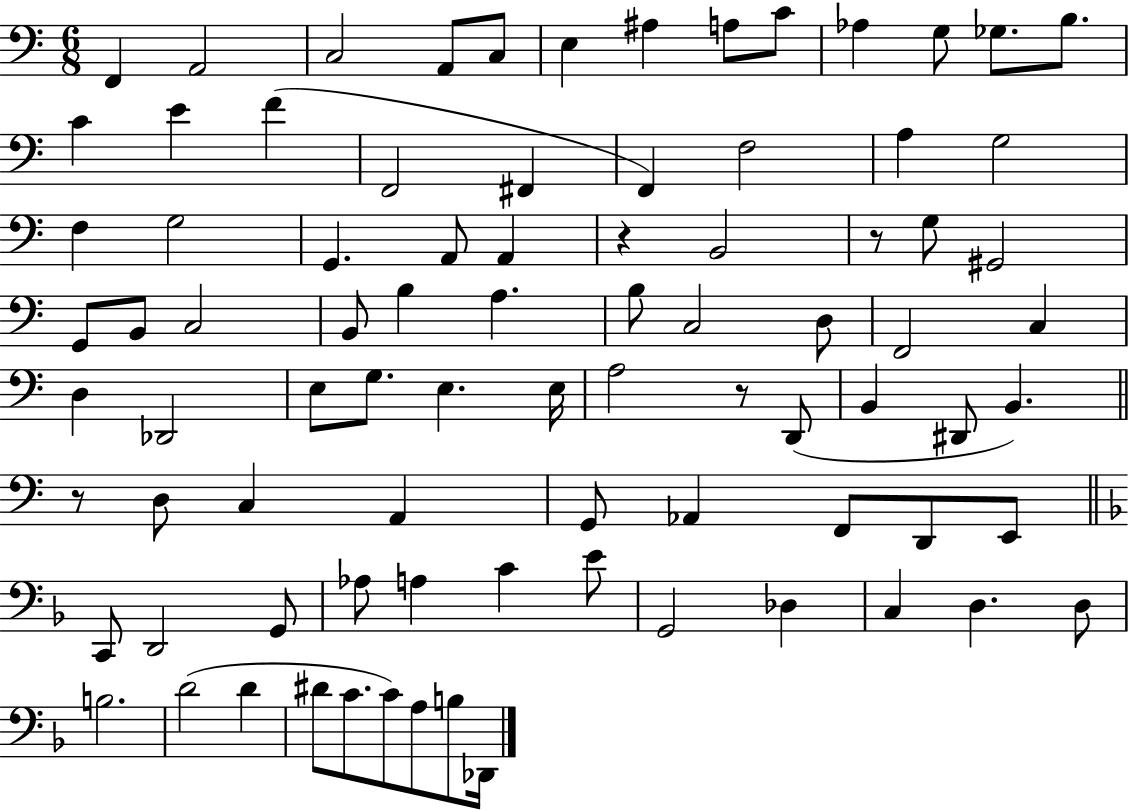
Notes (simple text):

F2/q A2/h C3/h A2/e C3/e E3/q A#3/q A3/e C4/e Ab3/q G3/e Gb3/e. B3/e. C4/q E4/q F4/q F2/h F#2/q F2/q F3/h A3/q G3/h F3/q G3/h G2/q. A2/e A2/q R/q B2/h R/e G3/e G#2/h G2/e B2/e C3/h B2/e B3/q A3/q. B3/e C3/h D3/e F2/h C3/q D3/q Db2/h E3/e G3/e. E3/q. E3/s A3/h R/e D2/e B2/q D#2/e B2/q. R/e D3/e C3/q A2/q G2/e Ab2/q F2/e D2/e E2/e C2/e D2/h G2/e Ab3/e A3/q C4/q E4/e G2/h Db3/q C3/q D3/q. D3/e B3/h. D4/h D4/q D#4/e C4/e. C4/e A3/e B3/e Db2/s